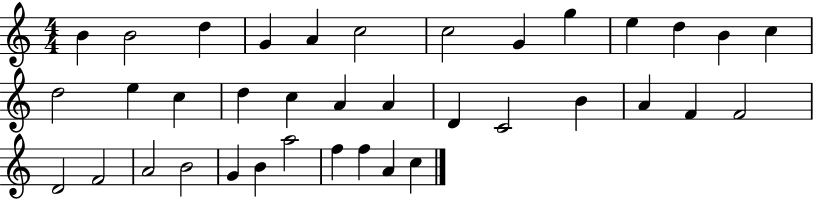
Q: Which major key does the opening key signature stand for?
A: C major